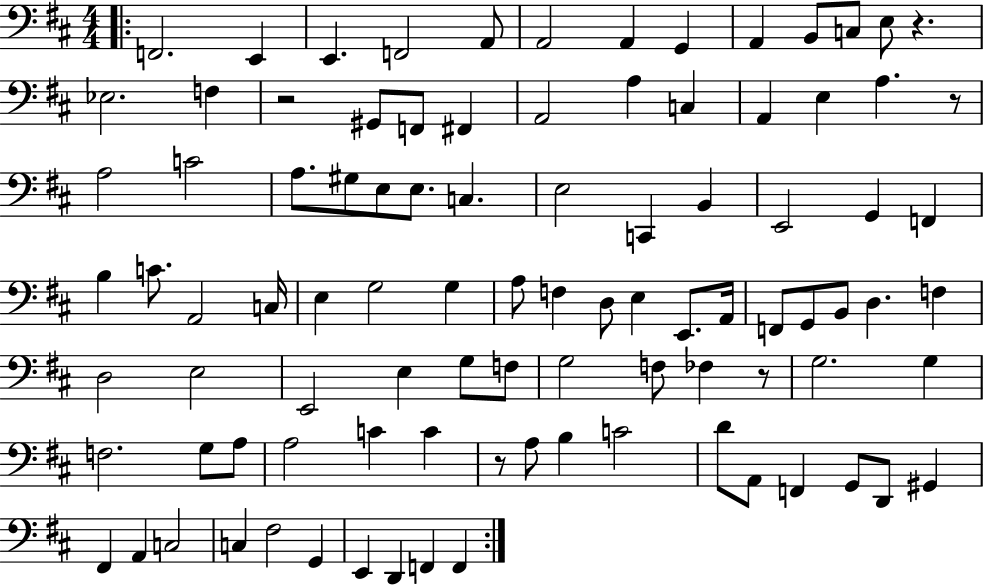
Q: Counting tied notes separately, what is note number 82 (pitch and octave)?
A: A2